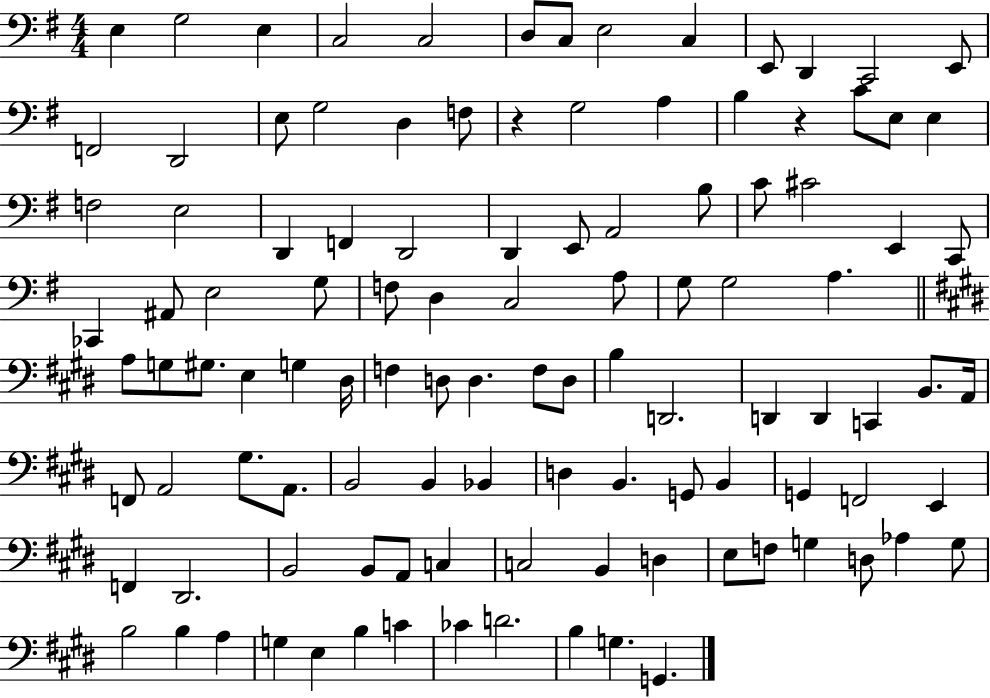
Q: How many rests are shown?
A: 2